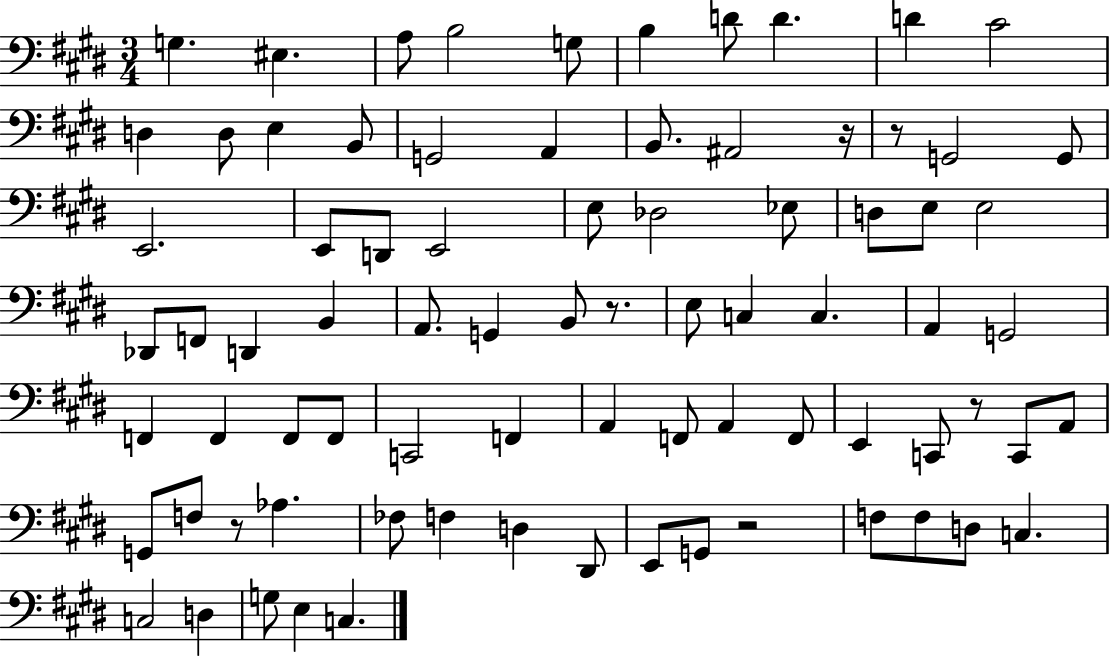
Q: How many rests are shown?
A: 6